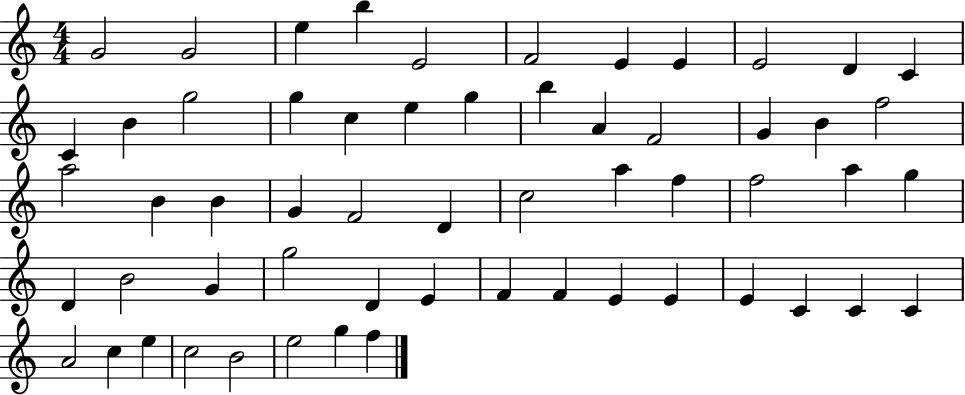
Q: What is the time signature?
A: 4/4